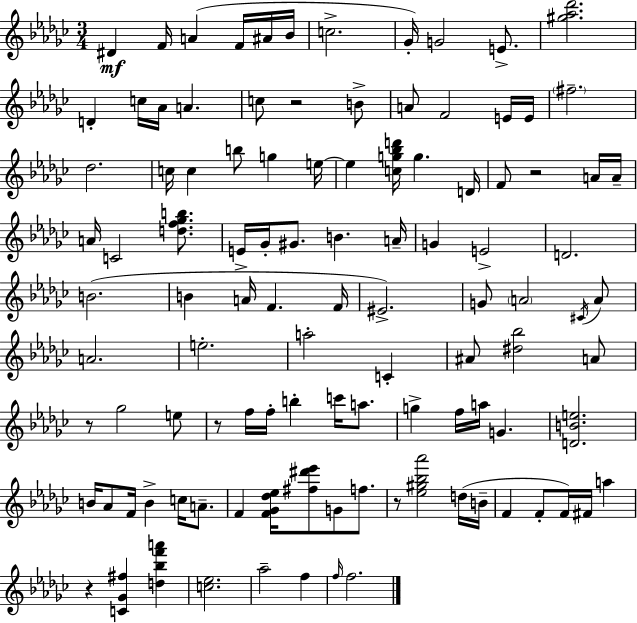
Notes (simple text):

D#4/q F4/s A4/q F4/s A#4/s Bb4/s C5/h. Gb4/s G4/h E4/e. [G#5,Ab5,Db6]/h. D4/q C5/s Ab4/s A4/q. C5/e R/h B4/e A4/e F4/h E4/s E4/s F#5/h. Db5/h. C5/s C5/q B5/e G5/q E5/s E5/q [C5,G5,Bb5,D6]/s G5/q. D4/s F4/e R/h A4/s A4/s A4/s C4/h [D5,F5,Gb5,B5]/e. E4/s Gb4/s G#4/e. B4/q. A4/s G4/q E4/h D4/h. B4/h. B4/q A4/s F4/q. F4/s E#4/h. G4/e A4/h {C#4/s} A4/e A4/h. E5/h. A5/h C4/q A#4/e [D#5,Bb5]/h A4/e R/e Gb5/h E5/e R/e F5/s F5/s B5/q C6/s A5/e. G5/q F5/s A5/s G4/q. [D4,B4,E5]/h. B4/s Ab4/e F4/s B4/q C5/s A4/e. F4/q [F4,Gb4,Db5,Eb5]/s [F#5,D#6,Eb6]/e G4/e F5/e. R/e [Eb5,G#5,Bb5,Ab6]/h D5/s B4/s F4/q F4/e F4/s F#4/s A5/q R/q [C4,Gb4,F#5]/q [D5,Bb5,F6,A6]/q [C5,Eb5]/h. Ab5/h F5/q {F5/s} F5/h.